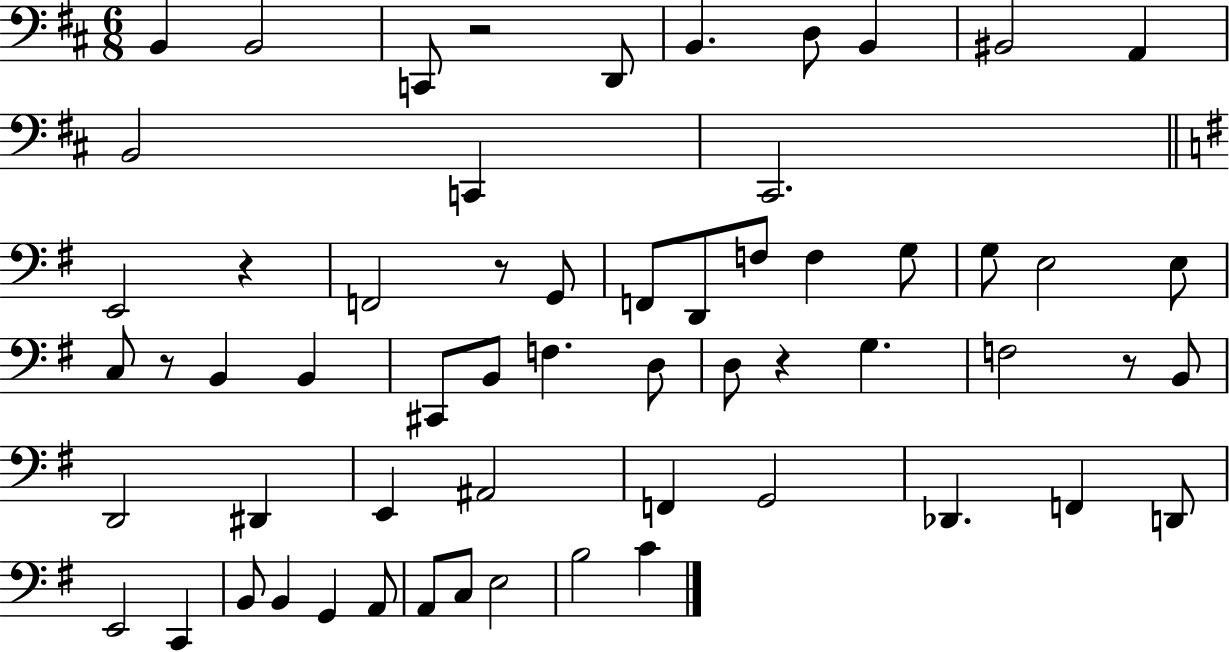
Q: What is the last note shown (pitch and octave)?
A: C4